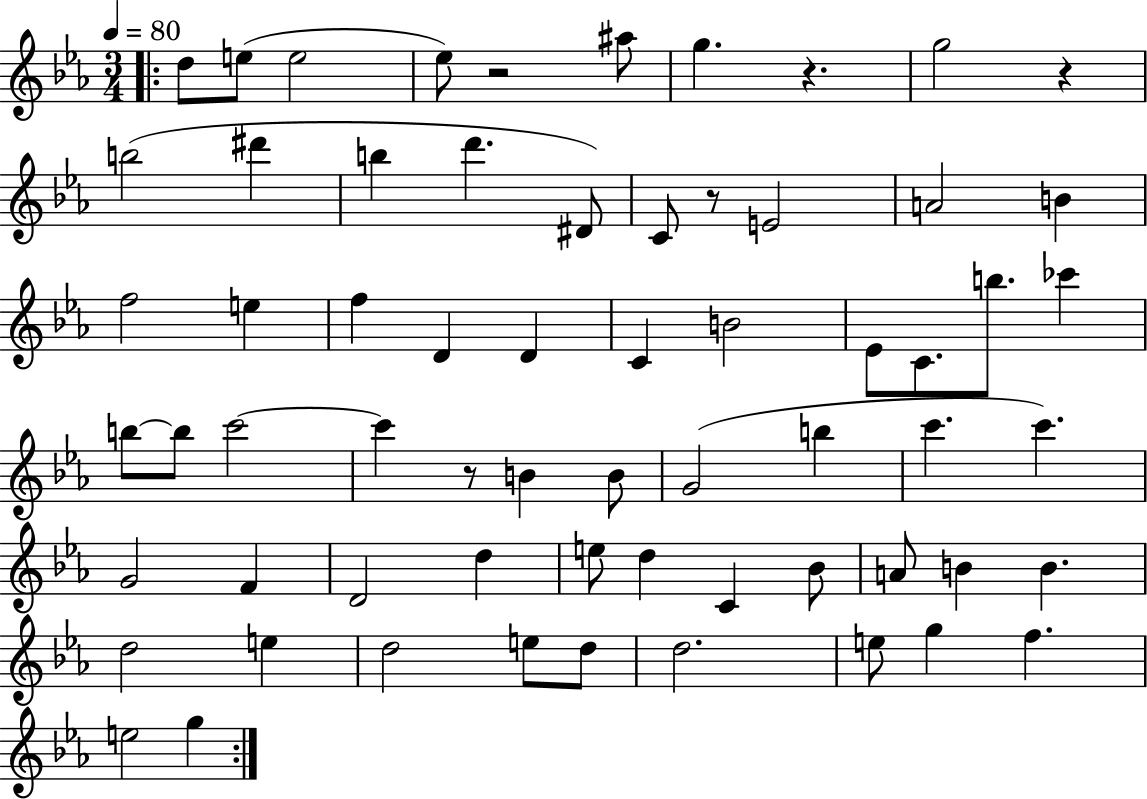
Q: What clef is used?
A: treble